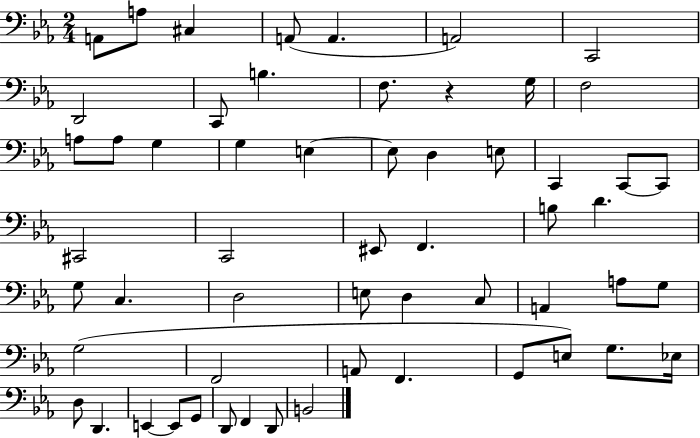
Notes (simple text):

A2/e A3/e C#3/q A2/e A2/q. A2/h C2/h D2/h C2/e B3/q. F3/e. R/q G3/s F3/h A3/e A3/e G3/q G3/q E3/q E3/e D3/q E3/e C2/q C2/e C2/e C#2/h C2/h E#2/e F2/q. B3/e D4/q. G3/e C3/q. D3/h E3/e D3/q C3/e A2/q A3/e G3/e G3/h F2/h A2/e F2/q. G2/e E3/e G3/e. Eb3/s D3/e D2/q. E2/q E2/e G2/e D2/e F2/q D2/e B2/h